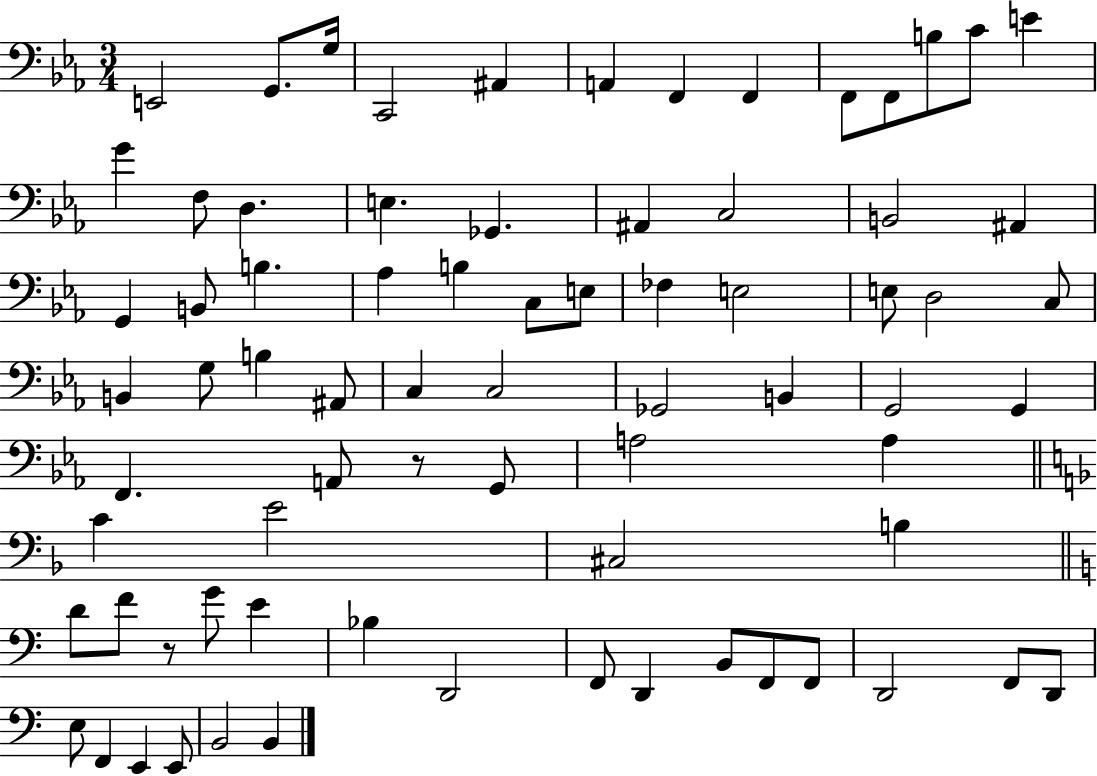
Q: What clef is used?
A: bass